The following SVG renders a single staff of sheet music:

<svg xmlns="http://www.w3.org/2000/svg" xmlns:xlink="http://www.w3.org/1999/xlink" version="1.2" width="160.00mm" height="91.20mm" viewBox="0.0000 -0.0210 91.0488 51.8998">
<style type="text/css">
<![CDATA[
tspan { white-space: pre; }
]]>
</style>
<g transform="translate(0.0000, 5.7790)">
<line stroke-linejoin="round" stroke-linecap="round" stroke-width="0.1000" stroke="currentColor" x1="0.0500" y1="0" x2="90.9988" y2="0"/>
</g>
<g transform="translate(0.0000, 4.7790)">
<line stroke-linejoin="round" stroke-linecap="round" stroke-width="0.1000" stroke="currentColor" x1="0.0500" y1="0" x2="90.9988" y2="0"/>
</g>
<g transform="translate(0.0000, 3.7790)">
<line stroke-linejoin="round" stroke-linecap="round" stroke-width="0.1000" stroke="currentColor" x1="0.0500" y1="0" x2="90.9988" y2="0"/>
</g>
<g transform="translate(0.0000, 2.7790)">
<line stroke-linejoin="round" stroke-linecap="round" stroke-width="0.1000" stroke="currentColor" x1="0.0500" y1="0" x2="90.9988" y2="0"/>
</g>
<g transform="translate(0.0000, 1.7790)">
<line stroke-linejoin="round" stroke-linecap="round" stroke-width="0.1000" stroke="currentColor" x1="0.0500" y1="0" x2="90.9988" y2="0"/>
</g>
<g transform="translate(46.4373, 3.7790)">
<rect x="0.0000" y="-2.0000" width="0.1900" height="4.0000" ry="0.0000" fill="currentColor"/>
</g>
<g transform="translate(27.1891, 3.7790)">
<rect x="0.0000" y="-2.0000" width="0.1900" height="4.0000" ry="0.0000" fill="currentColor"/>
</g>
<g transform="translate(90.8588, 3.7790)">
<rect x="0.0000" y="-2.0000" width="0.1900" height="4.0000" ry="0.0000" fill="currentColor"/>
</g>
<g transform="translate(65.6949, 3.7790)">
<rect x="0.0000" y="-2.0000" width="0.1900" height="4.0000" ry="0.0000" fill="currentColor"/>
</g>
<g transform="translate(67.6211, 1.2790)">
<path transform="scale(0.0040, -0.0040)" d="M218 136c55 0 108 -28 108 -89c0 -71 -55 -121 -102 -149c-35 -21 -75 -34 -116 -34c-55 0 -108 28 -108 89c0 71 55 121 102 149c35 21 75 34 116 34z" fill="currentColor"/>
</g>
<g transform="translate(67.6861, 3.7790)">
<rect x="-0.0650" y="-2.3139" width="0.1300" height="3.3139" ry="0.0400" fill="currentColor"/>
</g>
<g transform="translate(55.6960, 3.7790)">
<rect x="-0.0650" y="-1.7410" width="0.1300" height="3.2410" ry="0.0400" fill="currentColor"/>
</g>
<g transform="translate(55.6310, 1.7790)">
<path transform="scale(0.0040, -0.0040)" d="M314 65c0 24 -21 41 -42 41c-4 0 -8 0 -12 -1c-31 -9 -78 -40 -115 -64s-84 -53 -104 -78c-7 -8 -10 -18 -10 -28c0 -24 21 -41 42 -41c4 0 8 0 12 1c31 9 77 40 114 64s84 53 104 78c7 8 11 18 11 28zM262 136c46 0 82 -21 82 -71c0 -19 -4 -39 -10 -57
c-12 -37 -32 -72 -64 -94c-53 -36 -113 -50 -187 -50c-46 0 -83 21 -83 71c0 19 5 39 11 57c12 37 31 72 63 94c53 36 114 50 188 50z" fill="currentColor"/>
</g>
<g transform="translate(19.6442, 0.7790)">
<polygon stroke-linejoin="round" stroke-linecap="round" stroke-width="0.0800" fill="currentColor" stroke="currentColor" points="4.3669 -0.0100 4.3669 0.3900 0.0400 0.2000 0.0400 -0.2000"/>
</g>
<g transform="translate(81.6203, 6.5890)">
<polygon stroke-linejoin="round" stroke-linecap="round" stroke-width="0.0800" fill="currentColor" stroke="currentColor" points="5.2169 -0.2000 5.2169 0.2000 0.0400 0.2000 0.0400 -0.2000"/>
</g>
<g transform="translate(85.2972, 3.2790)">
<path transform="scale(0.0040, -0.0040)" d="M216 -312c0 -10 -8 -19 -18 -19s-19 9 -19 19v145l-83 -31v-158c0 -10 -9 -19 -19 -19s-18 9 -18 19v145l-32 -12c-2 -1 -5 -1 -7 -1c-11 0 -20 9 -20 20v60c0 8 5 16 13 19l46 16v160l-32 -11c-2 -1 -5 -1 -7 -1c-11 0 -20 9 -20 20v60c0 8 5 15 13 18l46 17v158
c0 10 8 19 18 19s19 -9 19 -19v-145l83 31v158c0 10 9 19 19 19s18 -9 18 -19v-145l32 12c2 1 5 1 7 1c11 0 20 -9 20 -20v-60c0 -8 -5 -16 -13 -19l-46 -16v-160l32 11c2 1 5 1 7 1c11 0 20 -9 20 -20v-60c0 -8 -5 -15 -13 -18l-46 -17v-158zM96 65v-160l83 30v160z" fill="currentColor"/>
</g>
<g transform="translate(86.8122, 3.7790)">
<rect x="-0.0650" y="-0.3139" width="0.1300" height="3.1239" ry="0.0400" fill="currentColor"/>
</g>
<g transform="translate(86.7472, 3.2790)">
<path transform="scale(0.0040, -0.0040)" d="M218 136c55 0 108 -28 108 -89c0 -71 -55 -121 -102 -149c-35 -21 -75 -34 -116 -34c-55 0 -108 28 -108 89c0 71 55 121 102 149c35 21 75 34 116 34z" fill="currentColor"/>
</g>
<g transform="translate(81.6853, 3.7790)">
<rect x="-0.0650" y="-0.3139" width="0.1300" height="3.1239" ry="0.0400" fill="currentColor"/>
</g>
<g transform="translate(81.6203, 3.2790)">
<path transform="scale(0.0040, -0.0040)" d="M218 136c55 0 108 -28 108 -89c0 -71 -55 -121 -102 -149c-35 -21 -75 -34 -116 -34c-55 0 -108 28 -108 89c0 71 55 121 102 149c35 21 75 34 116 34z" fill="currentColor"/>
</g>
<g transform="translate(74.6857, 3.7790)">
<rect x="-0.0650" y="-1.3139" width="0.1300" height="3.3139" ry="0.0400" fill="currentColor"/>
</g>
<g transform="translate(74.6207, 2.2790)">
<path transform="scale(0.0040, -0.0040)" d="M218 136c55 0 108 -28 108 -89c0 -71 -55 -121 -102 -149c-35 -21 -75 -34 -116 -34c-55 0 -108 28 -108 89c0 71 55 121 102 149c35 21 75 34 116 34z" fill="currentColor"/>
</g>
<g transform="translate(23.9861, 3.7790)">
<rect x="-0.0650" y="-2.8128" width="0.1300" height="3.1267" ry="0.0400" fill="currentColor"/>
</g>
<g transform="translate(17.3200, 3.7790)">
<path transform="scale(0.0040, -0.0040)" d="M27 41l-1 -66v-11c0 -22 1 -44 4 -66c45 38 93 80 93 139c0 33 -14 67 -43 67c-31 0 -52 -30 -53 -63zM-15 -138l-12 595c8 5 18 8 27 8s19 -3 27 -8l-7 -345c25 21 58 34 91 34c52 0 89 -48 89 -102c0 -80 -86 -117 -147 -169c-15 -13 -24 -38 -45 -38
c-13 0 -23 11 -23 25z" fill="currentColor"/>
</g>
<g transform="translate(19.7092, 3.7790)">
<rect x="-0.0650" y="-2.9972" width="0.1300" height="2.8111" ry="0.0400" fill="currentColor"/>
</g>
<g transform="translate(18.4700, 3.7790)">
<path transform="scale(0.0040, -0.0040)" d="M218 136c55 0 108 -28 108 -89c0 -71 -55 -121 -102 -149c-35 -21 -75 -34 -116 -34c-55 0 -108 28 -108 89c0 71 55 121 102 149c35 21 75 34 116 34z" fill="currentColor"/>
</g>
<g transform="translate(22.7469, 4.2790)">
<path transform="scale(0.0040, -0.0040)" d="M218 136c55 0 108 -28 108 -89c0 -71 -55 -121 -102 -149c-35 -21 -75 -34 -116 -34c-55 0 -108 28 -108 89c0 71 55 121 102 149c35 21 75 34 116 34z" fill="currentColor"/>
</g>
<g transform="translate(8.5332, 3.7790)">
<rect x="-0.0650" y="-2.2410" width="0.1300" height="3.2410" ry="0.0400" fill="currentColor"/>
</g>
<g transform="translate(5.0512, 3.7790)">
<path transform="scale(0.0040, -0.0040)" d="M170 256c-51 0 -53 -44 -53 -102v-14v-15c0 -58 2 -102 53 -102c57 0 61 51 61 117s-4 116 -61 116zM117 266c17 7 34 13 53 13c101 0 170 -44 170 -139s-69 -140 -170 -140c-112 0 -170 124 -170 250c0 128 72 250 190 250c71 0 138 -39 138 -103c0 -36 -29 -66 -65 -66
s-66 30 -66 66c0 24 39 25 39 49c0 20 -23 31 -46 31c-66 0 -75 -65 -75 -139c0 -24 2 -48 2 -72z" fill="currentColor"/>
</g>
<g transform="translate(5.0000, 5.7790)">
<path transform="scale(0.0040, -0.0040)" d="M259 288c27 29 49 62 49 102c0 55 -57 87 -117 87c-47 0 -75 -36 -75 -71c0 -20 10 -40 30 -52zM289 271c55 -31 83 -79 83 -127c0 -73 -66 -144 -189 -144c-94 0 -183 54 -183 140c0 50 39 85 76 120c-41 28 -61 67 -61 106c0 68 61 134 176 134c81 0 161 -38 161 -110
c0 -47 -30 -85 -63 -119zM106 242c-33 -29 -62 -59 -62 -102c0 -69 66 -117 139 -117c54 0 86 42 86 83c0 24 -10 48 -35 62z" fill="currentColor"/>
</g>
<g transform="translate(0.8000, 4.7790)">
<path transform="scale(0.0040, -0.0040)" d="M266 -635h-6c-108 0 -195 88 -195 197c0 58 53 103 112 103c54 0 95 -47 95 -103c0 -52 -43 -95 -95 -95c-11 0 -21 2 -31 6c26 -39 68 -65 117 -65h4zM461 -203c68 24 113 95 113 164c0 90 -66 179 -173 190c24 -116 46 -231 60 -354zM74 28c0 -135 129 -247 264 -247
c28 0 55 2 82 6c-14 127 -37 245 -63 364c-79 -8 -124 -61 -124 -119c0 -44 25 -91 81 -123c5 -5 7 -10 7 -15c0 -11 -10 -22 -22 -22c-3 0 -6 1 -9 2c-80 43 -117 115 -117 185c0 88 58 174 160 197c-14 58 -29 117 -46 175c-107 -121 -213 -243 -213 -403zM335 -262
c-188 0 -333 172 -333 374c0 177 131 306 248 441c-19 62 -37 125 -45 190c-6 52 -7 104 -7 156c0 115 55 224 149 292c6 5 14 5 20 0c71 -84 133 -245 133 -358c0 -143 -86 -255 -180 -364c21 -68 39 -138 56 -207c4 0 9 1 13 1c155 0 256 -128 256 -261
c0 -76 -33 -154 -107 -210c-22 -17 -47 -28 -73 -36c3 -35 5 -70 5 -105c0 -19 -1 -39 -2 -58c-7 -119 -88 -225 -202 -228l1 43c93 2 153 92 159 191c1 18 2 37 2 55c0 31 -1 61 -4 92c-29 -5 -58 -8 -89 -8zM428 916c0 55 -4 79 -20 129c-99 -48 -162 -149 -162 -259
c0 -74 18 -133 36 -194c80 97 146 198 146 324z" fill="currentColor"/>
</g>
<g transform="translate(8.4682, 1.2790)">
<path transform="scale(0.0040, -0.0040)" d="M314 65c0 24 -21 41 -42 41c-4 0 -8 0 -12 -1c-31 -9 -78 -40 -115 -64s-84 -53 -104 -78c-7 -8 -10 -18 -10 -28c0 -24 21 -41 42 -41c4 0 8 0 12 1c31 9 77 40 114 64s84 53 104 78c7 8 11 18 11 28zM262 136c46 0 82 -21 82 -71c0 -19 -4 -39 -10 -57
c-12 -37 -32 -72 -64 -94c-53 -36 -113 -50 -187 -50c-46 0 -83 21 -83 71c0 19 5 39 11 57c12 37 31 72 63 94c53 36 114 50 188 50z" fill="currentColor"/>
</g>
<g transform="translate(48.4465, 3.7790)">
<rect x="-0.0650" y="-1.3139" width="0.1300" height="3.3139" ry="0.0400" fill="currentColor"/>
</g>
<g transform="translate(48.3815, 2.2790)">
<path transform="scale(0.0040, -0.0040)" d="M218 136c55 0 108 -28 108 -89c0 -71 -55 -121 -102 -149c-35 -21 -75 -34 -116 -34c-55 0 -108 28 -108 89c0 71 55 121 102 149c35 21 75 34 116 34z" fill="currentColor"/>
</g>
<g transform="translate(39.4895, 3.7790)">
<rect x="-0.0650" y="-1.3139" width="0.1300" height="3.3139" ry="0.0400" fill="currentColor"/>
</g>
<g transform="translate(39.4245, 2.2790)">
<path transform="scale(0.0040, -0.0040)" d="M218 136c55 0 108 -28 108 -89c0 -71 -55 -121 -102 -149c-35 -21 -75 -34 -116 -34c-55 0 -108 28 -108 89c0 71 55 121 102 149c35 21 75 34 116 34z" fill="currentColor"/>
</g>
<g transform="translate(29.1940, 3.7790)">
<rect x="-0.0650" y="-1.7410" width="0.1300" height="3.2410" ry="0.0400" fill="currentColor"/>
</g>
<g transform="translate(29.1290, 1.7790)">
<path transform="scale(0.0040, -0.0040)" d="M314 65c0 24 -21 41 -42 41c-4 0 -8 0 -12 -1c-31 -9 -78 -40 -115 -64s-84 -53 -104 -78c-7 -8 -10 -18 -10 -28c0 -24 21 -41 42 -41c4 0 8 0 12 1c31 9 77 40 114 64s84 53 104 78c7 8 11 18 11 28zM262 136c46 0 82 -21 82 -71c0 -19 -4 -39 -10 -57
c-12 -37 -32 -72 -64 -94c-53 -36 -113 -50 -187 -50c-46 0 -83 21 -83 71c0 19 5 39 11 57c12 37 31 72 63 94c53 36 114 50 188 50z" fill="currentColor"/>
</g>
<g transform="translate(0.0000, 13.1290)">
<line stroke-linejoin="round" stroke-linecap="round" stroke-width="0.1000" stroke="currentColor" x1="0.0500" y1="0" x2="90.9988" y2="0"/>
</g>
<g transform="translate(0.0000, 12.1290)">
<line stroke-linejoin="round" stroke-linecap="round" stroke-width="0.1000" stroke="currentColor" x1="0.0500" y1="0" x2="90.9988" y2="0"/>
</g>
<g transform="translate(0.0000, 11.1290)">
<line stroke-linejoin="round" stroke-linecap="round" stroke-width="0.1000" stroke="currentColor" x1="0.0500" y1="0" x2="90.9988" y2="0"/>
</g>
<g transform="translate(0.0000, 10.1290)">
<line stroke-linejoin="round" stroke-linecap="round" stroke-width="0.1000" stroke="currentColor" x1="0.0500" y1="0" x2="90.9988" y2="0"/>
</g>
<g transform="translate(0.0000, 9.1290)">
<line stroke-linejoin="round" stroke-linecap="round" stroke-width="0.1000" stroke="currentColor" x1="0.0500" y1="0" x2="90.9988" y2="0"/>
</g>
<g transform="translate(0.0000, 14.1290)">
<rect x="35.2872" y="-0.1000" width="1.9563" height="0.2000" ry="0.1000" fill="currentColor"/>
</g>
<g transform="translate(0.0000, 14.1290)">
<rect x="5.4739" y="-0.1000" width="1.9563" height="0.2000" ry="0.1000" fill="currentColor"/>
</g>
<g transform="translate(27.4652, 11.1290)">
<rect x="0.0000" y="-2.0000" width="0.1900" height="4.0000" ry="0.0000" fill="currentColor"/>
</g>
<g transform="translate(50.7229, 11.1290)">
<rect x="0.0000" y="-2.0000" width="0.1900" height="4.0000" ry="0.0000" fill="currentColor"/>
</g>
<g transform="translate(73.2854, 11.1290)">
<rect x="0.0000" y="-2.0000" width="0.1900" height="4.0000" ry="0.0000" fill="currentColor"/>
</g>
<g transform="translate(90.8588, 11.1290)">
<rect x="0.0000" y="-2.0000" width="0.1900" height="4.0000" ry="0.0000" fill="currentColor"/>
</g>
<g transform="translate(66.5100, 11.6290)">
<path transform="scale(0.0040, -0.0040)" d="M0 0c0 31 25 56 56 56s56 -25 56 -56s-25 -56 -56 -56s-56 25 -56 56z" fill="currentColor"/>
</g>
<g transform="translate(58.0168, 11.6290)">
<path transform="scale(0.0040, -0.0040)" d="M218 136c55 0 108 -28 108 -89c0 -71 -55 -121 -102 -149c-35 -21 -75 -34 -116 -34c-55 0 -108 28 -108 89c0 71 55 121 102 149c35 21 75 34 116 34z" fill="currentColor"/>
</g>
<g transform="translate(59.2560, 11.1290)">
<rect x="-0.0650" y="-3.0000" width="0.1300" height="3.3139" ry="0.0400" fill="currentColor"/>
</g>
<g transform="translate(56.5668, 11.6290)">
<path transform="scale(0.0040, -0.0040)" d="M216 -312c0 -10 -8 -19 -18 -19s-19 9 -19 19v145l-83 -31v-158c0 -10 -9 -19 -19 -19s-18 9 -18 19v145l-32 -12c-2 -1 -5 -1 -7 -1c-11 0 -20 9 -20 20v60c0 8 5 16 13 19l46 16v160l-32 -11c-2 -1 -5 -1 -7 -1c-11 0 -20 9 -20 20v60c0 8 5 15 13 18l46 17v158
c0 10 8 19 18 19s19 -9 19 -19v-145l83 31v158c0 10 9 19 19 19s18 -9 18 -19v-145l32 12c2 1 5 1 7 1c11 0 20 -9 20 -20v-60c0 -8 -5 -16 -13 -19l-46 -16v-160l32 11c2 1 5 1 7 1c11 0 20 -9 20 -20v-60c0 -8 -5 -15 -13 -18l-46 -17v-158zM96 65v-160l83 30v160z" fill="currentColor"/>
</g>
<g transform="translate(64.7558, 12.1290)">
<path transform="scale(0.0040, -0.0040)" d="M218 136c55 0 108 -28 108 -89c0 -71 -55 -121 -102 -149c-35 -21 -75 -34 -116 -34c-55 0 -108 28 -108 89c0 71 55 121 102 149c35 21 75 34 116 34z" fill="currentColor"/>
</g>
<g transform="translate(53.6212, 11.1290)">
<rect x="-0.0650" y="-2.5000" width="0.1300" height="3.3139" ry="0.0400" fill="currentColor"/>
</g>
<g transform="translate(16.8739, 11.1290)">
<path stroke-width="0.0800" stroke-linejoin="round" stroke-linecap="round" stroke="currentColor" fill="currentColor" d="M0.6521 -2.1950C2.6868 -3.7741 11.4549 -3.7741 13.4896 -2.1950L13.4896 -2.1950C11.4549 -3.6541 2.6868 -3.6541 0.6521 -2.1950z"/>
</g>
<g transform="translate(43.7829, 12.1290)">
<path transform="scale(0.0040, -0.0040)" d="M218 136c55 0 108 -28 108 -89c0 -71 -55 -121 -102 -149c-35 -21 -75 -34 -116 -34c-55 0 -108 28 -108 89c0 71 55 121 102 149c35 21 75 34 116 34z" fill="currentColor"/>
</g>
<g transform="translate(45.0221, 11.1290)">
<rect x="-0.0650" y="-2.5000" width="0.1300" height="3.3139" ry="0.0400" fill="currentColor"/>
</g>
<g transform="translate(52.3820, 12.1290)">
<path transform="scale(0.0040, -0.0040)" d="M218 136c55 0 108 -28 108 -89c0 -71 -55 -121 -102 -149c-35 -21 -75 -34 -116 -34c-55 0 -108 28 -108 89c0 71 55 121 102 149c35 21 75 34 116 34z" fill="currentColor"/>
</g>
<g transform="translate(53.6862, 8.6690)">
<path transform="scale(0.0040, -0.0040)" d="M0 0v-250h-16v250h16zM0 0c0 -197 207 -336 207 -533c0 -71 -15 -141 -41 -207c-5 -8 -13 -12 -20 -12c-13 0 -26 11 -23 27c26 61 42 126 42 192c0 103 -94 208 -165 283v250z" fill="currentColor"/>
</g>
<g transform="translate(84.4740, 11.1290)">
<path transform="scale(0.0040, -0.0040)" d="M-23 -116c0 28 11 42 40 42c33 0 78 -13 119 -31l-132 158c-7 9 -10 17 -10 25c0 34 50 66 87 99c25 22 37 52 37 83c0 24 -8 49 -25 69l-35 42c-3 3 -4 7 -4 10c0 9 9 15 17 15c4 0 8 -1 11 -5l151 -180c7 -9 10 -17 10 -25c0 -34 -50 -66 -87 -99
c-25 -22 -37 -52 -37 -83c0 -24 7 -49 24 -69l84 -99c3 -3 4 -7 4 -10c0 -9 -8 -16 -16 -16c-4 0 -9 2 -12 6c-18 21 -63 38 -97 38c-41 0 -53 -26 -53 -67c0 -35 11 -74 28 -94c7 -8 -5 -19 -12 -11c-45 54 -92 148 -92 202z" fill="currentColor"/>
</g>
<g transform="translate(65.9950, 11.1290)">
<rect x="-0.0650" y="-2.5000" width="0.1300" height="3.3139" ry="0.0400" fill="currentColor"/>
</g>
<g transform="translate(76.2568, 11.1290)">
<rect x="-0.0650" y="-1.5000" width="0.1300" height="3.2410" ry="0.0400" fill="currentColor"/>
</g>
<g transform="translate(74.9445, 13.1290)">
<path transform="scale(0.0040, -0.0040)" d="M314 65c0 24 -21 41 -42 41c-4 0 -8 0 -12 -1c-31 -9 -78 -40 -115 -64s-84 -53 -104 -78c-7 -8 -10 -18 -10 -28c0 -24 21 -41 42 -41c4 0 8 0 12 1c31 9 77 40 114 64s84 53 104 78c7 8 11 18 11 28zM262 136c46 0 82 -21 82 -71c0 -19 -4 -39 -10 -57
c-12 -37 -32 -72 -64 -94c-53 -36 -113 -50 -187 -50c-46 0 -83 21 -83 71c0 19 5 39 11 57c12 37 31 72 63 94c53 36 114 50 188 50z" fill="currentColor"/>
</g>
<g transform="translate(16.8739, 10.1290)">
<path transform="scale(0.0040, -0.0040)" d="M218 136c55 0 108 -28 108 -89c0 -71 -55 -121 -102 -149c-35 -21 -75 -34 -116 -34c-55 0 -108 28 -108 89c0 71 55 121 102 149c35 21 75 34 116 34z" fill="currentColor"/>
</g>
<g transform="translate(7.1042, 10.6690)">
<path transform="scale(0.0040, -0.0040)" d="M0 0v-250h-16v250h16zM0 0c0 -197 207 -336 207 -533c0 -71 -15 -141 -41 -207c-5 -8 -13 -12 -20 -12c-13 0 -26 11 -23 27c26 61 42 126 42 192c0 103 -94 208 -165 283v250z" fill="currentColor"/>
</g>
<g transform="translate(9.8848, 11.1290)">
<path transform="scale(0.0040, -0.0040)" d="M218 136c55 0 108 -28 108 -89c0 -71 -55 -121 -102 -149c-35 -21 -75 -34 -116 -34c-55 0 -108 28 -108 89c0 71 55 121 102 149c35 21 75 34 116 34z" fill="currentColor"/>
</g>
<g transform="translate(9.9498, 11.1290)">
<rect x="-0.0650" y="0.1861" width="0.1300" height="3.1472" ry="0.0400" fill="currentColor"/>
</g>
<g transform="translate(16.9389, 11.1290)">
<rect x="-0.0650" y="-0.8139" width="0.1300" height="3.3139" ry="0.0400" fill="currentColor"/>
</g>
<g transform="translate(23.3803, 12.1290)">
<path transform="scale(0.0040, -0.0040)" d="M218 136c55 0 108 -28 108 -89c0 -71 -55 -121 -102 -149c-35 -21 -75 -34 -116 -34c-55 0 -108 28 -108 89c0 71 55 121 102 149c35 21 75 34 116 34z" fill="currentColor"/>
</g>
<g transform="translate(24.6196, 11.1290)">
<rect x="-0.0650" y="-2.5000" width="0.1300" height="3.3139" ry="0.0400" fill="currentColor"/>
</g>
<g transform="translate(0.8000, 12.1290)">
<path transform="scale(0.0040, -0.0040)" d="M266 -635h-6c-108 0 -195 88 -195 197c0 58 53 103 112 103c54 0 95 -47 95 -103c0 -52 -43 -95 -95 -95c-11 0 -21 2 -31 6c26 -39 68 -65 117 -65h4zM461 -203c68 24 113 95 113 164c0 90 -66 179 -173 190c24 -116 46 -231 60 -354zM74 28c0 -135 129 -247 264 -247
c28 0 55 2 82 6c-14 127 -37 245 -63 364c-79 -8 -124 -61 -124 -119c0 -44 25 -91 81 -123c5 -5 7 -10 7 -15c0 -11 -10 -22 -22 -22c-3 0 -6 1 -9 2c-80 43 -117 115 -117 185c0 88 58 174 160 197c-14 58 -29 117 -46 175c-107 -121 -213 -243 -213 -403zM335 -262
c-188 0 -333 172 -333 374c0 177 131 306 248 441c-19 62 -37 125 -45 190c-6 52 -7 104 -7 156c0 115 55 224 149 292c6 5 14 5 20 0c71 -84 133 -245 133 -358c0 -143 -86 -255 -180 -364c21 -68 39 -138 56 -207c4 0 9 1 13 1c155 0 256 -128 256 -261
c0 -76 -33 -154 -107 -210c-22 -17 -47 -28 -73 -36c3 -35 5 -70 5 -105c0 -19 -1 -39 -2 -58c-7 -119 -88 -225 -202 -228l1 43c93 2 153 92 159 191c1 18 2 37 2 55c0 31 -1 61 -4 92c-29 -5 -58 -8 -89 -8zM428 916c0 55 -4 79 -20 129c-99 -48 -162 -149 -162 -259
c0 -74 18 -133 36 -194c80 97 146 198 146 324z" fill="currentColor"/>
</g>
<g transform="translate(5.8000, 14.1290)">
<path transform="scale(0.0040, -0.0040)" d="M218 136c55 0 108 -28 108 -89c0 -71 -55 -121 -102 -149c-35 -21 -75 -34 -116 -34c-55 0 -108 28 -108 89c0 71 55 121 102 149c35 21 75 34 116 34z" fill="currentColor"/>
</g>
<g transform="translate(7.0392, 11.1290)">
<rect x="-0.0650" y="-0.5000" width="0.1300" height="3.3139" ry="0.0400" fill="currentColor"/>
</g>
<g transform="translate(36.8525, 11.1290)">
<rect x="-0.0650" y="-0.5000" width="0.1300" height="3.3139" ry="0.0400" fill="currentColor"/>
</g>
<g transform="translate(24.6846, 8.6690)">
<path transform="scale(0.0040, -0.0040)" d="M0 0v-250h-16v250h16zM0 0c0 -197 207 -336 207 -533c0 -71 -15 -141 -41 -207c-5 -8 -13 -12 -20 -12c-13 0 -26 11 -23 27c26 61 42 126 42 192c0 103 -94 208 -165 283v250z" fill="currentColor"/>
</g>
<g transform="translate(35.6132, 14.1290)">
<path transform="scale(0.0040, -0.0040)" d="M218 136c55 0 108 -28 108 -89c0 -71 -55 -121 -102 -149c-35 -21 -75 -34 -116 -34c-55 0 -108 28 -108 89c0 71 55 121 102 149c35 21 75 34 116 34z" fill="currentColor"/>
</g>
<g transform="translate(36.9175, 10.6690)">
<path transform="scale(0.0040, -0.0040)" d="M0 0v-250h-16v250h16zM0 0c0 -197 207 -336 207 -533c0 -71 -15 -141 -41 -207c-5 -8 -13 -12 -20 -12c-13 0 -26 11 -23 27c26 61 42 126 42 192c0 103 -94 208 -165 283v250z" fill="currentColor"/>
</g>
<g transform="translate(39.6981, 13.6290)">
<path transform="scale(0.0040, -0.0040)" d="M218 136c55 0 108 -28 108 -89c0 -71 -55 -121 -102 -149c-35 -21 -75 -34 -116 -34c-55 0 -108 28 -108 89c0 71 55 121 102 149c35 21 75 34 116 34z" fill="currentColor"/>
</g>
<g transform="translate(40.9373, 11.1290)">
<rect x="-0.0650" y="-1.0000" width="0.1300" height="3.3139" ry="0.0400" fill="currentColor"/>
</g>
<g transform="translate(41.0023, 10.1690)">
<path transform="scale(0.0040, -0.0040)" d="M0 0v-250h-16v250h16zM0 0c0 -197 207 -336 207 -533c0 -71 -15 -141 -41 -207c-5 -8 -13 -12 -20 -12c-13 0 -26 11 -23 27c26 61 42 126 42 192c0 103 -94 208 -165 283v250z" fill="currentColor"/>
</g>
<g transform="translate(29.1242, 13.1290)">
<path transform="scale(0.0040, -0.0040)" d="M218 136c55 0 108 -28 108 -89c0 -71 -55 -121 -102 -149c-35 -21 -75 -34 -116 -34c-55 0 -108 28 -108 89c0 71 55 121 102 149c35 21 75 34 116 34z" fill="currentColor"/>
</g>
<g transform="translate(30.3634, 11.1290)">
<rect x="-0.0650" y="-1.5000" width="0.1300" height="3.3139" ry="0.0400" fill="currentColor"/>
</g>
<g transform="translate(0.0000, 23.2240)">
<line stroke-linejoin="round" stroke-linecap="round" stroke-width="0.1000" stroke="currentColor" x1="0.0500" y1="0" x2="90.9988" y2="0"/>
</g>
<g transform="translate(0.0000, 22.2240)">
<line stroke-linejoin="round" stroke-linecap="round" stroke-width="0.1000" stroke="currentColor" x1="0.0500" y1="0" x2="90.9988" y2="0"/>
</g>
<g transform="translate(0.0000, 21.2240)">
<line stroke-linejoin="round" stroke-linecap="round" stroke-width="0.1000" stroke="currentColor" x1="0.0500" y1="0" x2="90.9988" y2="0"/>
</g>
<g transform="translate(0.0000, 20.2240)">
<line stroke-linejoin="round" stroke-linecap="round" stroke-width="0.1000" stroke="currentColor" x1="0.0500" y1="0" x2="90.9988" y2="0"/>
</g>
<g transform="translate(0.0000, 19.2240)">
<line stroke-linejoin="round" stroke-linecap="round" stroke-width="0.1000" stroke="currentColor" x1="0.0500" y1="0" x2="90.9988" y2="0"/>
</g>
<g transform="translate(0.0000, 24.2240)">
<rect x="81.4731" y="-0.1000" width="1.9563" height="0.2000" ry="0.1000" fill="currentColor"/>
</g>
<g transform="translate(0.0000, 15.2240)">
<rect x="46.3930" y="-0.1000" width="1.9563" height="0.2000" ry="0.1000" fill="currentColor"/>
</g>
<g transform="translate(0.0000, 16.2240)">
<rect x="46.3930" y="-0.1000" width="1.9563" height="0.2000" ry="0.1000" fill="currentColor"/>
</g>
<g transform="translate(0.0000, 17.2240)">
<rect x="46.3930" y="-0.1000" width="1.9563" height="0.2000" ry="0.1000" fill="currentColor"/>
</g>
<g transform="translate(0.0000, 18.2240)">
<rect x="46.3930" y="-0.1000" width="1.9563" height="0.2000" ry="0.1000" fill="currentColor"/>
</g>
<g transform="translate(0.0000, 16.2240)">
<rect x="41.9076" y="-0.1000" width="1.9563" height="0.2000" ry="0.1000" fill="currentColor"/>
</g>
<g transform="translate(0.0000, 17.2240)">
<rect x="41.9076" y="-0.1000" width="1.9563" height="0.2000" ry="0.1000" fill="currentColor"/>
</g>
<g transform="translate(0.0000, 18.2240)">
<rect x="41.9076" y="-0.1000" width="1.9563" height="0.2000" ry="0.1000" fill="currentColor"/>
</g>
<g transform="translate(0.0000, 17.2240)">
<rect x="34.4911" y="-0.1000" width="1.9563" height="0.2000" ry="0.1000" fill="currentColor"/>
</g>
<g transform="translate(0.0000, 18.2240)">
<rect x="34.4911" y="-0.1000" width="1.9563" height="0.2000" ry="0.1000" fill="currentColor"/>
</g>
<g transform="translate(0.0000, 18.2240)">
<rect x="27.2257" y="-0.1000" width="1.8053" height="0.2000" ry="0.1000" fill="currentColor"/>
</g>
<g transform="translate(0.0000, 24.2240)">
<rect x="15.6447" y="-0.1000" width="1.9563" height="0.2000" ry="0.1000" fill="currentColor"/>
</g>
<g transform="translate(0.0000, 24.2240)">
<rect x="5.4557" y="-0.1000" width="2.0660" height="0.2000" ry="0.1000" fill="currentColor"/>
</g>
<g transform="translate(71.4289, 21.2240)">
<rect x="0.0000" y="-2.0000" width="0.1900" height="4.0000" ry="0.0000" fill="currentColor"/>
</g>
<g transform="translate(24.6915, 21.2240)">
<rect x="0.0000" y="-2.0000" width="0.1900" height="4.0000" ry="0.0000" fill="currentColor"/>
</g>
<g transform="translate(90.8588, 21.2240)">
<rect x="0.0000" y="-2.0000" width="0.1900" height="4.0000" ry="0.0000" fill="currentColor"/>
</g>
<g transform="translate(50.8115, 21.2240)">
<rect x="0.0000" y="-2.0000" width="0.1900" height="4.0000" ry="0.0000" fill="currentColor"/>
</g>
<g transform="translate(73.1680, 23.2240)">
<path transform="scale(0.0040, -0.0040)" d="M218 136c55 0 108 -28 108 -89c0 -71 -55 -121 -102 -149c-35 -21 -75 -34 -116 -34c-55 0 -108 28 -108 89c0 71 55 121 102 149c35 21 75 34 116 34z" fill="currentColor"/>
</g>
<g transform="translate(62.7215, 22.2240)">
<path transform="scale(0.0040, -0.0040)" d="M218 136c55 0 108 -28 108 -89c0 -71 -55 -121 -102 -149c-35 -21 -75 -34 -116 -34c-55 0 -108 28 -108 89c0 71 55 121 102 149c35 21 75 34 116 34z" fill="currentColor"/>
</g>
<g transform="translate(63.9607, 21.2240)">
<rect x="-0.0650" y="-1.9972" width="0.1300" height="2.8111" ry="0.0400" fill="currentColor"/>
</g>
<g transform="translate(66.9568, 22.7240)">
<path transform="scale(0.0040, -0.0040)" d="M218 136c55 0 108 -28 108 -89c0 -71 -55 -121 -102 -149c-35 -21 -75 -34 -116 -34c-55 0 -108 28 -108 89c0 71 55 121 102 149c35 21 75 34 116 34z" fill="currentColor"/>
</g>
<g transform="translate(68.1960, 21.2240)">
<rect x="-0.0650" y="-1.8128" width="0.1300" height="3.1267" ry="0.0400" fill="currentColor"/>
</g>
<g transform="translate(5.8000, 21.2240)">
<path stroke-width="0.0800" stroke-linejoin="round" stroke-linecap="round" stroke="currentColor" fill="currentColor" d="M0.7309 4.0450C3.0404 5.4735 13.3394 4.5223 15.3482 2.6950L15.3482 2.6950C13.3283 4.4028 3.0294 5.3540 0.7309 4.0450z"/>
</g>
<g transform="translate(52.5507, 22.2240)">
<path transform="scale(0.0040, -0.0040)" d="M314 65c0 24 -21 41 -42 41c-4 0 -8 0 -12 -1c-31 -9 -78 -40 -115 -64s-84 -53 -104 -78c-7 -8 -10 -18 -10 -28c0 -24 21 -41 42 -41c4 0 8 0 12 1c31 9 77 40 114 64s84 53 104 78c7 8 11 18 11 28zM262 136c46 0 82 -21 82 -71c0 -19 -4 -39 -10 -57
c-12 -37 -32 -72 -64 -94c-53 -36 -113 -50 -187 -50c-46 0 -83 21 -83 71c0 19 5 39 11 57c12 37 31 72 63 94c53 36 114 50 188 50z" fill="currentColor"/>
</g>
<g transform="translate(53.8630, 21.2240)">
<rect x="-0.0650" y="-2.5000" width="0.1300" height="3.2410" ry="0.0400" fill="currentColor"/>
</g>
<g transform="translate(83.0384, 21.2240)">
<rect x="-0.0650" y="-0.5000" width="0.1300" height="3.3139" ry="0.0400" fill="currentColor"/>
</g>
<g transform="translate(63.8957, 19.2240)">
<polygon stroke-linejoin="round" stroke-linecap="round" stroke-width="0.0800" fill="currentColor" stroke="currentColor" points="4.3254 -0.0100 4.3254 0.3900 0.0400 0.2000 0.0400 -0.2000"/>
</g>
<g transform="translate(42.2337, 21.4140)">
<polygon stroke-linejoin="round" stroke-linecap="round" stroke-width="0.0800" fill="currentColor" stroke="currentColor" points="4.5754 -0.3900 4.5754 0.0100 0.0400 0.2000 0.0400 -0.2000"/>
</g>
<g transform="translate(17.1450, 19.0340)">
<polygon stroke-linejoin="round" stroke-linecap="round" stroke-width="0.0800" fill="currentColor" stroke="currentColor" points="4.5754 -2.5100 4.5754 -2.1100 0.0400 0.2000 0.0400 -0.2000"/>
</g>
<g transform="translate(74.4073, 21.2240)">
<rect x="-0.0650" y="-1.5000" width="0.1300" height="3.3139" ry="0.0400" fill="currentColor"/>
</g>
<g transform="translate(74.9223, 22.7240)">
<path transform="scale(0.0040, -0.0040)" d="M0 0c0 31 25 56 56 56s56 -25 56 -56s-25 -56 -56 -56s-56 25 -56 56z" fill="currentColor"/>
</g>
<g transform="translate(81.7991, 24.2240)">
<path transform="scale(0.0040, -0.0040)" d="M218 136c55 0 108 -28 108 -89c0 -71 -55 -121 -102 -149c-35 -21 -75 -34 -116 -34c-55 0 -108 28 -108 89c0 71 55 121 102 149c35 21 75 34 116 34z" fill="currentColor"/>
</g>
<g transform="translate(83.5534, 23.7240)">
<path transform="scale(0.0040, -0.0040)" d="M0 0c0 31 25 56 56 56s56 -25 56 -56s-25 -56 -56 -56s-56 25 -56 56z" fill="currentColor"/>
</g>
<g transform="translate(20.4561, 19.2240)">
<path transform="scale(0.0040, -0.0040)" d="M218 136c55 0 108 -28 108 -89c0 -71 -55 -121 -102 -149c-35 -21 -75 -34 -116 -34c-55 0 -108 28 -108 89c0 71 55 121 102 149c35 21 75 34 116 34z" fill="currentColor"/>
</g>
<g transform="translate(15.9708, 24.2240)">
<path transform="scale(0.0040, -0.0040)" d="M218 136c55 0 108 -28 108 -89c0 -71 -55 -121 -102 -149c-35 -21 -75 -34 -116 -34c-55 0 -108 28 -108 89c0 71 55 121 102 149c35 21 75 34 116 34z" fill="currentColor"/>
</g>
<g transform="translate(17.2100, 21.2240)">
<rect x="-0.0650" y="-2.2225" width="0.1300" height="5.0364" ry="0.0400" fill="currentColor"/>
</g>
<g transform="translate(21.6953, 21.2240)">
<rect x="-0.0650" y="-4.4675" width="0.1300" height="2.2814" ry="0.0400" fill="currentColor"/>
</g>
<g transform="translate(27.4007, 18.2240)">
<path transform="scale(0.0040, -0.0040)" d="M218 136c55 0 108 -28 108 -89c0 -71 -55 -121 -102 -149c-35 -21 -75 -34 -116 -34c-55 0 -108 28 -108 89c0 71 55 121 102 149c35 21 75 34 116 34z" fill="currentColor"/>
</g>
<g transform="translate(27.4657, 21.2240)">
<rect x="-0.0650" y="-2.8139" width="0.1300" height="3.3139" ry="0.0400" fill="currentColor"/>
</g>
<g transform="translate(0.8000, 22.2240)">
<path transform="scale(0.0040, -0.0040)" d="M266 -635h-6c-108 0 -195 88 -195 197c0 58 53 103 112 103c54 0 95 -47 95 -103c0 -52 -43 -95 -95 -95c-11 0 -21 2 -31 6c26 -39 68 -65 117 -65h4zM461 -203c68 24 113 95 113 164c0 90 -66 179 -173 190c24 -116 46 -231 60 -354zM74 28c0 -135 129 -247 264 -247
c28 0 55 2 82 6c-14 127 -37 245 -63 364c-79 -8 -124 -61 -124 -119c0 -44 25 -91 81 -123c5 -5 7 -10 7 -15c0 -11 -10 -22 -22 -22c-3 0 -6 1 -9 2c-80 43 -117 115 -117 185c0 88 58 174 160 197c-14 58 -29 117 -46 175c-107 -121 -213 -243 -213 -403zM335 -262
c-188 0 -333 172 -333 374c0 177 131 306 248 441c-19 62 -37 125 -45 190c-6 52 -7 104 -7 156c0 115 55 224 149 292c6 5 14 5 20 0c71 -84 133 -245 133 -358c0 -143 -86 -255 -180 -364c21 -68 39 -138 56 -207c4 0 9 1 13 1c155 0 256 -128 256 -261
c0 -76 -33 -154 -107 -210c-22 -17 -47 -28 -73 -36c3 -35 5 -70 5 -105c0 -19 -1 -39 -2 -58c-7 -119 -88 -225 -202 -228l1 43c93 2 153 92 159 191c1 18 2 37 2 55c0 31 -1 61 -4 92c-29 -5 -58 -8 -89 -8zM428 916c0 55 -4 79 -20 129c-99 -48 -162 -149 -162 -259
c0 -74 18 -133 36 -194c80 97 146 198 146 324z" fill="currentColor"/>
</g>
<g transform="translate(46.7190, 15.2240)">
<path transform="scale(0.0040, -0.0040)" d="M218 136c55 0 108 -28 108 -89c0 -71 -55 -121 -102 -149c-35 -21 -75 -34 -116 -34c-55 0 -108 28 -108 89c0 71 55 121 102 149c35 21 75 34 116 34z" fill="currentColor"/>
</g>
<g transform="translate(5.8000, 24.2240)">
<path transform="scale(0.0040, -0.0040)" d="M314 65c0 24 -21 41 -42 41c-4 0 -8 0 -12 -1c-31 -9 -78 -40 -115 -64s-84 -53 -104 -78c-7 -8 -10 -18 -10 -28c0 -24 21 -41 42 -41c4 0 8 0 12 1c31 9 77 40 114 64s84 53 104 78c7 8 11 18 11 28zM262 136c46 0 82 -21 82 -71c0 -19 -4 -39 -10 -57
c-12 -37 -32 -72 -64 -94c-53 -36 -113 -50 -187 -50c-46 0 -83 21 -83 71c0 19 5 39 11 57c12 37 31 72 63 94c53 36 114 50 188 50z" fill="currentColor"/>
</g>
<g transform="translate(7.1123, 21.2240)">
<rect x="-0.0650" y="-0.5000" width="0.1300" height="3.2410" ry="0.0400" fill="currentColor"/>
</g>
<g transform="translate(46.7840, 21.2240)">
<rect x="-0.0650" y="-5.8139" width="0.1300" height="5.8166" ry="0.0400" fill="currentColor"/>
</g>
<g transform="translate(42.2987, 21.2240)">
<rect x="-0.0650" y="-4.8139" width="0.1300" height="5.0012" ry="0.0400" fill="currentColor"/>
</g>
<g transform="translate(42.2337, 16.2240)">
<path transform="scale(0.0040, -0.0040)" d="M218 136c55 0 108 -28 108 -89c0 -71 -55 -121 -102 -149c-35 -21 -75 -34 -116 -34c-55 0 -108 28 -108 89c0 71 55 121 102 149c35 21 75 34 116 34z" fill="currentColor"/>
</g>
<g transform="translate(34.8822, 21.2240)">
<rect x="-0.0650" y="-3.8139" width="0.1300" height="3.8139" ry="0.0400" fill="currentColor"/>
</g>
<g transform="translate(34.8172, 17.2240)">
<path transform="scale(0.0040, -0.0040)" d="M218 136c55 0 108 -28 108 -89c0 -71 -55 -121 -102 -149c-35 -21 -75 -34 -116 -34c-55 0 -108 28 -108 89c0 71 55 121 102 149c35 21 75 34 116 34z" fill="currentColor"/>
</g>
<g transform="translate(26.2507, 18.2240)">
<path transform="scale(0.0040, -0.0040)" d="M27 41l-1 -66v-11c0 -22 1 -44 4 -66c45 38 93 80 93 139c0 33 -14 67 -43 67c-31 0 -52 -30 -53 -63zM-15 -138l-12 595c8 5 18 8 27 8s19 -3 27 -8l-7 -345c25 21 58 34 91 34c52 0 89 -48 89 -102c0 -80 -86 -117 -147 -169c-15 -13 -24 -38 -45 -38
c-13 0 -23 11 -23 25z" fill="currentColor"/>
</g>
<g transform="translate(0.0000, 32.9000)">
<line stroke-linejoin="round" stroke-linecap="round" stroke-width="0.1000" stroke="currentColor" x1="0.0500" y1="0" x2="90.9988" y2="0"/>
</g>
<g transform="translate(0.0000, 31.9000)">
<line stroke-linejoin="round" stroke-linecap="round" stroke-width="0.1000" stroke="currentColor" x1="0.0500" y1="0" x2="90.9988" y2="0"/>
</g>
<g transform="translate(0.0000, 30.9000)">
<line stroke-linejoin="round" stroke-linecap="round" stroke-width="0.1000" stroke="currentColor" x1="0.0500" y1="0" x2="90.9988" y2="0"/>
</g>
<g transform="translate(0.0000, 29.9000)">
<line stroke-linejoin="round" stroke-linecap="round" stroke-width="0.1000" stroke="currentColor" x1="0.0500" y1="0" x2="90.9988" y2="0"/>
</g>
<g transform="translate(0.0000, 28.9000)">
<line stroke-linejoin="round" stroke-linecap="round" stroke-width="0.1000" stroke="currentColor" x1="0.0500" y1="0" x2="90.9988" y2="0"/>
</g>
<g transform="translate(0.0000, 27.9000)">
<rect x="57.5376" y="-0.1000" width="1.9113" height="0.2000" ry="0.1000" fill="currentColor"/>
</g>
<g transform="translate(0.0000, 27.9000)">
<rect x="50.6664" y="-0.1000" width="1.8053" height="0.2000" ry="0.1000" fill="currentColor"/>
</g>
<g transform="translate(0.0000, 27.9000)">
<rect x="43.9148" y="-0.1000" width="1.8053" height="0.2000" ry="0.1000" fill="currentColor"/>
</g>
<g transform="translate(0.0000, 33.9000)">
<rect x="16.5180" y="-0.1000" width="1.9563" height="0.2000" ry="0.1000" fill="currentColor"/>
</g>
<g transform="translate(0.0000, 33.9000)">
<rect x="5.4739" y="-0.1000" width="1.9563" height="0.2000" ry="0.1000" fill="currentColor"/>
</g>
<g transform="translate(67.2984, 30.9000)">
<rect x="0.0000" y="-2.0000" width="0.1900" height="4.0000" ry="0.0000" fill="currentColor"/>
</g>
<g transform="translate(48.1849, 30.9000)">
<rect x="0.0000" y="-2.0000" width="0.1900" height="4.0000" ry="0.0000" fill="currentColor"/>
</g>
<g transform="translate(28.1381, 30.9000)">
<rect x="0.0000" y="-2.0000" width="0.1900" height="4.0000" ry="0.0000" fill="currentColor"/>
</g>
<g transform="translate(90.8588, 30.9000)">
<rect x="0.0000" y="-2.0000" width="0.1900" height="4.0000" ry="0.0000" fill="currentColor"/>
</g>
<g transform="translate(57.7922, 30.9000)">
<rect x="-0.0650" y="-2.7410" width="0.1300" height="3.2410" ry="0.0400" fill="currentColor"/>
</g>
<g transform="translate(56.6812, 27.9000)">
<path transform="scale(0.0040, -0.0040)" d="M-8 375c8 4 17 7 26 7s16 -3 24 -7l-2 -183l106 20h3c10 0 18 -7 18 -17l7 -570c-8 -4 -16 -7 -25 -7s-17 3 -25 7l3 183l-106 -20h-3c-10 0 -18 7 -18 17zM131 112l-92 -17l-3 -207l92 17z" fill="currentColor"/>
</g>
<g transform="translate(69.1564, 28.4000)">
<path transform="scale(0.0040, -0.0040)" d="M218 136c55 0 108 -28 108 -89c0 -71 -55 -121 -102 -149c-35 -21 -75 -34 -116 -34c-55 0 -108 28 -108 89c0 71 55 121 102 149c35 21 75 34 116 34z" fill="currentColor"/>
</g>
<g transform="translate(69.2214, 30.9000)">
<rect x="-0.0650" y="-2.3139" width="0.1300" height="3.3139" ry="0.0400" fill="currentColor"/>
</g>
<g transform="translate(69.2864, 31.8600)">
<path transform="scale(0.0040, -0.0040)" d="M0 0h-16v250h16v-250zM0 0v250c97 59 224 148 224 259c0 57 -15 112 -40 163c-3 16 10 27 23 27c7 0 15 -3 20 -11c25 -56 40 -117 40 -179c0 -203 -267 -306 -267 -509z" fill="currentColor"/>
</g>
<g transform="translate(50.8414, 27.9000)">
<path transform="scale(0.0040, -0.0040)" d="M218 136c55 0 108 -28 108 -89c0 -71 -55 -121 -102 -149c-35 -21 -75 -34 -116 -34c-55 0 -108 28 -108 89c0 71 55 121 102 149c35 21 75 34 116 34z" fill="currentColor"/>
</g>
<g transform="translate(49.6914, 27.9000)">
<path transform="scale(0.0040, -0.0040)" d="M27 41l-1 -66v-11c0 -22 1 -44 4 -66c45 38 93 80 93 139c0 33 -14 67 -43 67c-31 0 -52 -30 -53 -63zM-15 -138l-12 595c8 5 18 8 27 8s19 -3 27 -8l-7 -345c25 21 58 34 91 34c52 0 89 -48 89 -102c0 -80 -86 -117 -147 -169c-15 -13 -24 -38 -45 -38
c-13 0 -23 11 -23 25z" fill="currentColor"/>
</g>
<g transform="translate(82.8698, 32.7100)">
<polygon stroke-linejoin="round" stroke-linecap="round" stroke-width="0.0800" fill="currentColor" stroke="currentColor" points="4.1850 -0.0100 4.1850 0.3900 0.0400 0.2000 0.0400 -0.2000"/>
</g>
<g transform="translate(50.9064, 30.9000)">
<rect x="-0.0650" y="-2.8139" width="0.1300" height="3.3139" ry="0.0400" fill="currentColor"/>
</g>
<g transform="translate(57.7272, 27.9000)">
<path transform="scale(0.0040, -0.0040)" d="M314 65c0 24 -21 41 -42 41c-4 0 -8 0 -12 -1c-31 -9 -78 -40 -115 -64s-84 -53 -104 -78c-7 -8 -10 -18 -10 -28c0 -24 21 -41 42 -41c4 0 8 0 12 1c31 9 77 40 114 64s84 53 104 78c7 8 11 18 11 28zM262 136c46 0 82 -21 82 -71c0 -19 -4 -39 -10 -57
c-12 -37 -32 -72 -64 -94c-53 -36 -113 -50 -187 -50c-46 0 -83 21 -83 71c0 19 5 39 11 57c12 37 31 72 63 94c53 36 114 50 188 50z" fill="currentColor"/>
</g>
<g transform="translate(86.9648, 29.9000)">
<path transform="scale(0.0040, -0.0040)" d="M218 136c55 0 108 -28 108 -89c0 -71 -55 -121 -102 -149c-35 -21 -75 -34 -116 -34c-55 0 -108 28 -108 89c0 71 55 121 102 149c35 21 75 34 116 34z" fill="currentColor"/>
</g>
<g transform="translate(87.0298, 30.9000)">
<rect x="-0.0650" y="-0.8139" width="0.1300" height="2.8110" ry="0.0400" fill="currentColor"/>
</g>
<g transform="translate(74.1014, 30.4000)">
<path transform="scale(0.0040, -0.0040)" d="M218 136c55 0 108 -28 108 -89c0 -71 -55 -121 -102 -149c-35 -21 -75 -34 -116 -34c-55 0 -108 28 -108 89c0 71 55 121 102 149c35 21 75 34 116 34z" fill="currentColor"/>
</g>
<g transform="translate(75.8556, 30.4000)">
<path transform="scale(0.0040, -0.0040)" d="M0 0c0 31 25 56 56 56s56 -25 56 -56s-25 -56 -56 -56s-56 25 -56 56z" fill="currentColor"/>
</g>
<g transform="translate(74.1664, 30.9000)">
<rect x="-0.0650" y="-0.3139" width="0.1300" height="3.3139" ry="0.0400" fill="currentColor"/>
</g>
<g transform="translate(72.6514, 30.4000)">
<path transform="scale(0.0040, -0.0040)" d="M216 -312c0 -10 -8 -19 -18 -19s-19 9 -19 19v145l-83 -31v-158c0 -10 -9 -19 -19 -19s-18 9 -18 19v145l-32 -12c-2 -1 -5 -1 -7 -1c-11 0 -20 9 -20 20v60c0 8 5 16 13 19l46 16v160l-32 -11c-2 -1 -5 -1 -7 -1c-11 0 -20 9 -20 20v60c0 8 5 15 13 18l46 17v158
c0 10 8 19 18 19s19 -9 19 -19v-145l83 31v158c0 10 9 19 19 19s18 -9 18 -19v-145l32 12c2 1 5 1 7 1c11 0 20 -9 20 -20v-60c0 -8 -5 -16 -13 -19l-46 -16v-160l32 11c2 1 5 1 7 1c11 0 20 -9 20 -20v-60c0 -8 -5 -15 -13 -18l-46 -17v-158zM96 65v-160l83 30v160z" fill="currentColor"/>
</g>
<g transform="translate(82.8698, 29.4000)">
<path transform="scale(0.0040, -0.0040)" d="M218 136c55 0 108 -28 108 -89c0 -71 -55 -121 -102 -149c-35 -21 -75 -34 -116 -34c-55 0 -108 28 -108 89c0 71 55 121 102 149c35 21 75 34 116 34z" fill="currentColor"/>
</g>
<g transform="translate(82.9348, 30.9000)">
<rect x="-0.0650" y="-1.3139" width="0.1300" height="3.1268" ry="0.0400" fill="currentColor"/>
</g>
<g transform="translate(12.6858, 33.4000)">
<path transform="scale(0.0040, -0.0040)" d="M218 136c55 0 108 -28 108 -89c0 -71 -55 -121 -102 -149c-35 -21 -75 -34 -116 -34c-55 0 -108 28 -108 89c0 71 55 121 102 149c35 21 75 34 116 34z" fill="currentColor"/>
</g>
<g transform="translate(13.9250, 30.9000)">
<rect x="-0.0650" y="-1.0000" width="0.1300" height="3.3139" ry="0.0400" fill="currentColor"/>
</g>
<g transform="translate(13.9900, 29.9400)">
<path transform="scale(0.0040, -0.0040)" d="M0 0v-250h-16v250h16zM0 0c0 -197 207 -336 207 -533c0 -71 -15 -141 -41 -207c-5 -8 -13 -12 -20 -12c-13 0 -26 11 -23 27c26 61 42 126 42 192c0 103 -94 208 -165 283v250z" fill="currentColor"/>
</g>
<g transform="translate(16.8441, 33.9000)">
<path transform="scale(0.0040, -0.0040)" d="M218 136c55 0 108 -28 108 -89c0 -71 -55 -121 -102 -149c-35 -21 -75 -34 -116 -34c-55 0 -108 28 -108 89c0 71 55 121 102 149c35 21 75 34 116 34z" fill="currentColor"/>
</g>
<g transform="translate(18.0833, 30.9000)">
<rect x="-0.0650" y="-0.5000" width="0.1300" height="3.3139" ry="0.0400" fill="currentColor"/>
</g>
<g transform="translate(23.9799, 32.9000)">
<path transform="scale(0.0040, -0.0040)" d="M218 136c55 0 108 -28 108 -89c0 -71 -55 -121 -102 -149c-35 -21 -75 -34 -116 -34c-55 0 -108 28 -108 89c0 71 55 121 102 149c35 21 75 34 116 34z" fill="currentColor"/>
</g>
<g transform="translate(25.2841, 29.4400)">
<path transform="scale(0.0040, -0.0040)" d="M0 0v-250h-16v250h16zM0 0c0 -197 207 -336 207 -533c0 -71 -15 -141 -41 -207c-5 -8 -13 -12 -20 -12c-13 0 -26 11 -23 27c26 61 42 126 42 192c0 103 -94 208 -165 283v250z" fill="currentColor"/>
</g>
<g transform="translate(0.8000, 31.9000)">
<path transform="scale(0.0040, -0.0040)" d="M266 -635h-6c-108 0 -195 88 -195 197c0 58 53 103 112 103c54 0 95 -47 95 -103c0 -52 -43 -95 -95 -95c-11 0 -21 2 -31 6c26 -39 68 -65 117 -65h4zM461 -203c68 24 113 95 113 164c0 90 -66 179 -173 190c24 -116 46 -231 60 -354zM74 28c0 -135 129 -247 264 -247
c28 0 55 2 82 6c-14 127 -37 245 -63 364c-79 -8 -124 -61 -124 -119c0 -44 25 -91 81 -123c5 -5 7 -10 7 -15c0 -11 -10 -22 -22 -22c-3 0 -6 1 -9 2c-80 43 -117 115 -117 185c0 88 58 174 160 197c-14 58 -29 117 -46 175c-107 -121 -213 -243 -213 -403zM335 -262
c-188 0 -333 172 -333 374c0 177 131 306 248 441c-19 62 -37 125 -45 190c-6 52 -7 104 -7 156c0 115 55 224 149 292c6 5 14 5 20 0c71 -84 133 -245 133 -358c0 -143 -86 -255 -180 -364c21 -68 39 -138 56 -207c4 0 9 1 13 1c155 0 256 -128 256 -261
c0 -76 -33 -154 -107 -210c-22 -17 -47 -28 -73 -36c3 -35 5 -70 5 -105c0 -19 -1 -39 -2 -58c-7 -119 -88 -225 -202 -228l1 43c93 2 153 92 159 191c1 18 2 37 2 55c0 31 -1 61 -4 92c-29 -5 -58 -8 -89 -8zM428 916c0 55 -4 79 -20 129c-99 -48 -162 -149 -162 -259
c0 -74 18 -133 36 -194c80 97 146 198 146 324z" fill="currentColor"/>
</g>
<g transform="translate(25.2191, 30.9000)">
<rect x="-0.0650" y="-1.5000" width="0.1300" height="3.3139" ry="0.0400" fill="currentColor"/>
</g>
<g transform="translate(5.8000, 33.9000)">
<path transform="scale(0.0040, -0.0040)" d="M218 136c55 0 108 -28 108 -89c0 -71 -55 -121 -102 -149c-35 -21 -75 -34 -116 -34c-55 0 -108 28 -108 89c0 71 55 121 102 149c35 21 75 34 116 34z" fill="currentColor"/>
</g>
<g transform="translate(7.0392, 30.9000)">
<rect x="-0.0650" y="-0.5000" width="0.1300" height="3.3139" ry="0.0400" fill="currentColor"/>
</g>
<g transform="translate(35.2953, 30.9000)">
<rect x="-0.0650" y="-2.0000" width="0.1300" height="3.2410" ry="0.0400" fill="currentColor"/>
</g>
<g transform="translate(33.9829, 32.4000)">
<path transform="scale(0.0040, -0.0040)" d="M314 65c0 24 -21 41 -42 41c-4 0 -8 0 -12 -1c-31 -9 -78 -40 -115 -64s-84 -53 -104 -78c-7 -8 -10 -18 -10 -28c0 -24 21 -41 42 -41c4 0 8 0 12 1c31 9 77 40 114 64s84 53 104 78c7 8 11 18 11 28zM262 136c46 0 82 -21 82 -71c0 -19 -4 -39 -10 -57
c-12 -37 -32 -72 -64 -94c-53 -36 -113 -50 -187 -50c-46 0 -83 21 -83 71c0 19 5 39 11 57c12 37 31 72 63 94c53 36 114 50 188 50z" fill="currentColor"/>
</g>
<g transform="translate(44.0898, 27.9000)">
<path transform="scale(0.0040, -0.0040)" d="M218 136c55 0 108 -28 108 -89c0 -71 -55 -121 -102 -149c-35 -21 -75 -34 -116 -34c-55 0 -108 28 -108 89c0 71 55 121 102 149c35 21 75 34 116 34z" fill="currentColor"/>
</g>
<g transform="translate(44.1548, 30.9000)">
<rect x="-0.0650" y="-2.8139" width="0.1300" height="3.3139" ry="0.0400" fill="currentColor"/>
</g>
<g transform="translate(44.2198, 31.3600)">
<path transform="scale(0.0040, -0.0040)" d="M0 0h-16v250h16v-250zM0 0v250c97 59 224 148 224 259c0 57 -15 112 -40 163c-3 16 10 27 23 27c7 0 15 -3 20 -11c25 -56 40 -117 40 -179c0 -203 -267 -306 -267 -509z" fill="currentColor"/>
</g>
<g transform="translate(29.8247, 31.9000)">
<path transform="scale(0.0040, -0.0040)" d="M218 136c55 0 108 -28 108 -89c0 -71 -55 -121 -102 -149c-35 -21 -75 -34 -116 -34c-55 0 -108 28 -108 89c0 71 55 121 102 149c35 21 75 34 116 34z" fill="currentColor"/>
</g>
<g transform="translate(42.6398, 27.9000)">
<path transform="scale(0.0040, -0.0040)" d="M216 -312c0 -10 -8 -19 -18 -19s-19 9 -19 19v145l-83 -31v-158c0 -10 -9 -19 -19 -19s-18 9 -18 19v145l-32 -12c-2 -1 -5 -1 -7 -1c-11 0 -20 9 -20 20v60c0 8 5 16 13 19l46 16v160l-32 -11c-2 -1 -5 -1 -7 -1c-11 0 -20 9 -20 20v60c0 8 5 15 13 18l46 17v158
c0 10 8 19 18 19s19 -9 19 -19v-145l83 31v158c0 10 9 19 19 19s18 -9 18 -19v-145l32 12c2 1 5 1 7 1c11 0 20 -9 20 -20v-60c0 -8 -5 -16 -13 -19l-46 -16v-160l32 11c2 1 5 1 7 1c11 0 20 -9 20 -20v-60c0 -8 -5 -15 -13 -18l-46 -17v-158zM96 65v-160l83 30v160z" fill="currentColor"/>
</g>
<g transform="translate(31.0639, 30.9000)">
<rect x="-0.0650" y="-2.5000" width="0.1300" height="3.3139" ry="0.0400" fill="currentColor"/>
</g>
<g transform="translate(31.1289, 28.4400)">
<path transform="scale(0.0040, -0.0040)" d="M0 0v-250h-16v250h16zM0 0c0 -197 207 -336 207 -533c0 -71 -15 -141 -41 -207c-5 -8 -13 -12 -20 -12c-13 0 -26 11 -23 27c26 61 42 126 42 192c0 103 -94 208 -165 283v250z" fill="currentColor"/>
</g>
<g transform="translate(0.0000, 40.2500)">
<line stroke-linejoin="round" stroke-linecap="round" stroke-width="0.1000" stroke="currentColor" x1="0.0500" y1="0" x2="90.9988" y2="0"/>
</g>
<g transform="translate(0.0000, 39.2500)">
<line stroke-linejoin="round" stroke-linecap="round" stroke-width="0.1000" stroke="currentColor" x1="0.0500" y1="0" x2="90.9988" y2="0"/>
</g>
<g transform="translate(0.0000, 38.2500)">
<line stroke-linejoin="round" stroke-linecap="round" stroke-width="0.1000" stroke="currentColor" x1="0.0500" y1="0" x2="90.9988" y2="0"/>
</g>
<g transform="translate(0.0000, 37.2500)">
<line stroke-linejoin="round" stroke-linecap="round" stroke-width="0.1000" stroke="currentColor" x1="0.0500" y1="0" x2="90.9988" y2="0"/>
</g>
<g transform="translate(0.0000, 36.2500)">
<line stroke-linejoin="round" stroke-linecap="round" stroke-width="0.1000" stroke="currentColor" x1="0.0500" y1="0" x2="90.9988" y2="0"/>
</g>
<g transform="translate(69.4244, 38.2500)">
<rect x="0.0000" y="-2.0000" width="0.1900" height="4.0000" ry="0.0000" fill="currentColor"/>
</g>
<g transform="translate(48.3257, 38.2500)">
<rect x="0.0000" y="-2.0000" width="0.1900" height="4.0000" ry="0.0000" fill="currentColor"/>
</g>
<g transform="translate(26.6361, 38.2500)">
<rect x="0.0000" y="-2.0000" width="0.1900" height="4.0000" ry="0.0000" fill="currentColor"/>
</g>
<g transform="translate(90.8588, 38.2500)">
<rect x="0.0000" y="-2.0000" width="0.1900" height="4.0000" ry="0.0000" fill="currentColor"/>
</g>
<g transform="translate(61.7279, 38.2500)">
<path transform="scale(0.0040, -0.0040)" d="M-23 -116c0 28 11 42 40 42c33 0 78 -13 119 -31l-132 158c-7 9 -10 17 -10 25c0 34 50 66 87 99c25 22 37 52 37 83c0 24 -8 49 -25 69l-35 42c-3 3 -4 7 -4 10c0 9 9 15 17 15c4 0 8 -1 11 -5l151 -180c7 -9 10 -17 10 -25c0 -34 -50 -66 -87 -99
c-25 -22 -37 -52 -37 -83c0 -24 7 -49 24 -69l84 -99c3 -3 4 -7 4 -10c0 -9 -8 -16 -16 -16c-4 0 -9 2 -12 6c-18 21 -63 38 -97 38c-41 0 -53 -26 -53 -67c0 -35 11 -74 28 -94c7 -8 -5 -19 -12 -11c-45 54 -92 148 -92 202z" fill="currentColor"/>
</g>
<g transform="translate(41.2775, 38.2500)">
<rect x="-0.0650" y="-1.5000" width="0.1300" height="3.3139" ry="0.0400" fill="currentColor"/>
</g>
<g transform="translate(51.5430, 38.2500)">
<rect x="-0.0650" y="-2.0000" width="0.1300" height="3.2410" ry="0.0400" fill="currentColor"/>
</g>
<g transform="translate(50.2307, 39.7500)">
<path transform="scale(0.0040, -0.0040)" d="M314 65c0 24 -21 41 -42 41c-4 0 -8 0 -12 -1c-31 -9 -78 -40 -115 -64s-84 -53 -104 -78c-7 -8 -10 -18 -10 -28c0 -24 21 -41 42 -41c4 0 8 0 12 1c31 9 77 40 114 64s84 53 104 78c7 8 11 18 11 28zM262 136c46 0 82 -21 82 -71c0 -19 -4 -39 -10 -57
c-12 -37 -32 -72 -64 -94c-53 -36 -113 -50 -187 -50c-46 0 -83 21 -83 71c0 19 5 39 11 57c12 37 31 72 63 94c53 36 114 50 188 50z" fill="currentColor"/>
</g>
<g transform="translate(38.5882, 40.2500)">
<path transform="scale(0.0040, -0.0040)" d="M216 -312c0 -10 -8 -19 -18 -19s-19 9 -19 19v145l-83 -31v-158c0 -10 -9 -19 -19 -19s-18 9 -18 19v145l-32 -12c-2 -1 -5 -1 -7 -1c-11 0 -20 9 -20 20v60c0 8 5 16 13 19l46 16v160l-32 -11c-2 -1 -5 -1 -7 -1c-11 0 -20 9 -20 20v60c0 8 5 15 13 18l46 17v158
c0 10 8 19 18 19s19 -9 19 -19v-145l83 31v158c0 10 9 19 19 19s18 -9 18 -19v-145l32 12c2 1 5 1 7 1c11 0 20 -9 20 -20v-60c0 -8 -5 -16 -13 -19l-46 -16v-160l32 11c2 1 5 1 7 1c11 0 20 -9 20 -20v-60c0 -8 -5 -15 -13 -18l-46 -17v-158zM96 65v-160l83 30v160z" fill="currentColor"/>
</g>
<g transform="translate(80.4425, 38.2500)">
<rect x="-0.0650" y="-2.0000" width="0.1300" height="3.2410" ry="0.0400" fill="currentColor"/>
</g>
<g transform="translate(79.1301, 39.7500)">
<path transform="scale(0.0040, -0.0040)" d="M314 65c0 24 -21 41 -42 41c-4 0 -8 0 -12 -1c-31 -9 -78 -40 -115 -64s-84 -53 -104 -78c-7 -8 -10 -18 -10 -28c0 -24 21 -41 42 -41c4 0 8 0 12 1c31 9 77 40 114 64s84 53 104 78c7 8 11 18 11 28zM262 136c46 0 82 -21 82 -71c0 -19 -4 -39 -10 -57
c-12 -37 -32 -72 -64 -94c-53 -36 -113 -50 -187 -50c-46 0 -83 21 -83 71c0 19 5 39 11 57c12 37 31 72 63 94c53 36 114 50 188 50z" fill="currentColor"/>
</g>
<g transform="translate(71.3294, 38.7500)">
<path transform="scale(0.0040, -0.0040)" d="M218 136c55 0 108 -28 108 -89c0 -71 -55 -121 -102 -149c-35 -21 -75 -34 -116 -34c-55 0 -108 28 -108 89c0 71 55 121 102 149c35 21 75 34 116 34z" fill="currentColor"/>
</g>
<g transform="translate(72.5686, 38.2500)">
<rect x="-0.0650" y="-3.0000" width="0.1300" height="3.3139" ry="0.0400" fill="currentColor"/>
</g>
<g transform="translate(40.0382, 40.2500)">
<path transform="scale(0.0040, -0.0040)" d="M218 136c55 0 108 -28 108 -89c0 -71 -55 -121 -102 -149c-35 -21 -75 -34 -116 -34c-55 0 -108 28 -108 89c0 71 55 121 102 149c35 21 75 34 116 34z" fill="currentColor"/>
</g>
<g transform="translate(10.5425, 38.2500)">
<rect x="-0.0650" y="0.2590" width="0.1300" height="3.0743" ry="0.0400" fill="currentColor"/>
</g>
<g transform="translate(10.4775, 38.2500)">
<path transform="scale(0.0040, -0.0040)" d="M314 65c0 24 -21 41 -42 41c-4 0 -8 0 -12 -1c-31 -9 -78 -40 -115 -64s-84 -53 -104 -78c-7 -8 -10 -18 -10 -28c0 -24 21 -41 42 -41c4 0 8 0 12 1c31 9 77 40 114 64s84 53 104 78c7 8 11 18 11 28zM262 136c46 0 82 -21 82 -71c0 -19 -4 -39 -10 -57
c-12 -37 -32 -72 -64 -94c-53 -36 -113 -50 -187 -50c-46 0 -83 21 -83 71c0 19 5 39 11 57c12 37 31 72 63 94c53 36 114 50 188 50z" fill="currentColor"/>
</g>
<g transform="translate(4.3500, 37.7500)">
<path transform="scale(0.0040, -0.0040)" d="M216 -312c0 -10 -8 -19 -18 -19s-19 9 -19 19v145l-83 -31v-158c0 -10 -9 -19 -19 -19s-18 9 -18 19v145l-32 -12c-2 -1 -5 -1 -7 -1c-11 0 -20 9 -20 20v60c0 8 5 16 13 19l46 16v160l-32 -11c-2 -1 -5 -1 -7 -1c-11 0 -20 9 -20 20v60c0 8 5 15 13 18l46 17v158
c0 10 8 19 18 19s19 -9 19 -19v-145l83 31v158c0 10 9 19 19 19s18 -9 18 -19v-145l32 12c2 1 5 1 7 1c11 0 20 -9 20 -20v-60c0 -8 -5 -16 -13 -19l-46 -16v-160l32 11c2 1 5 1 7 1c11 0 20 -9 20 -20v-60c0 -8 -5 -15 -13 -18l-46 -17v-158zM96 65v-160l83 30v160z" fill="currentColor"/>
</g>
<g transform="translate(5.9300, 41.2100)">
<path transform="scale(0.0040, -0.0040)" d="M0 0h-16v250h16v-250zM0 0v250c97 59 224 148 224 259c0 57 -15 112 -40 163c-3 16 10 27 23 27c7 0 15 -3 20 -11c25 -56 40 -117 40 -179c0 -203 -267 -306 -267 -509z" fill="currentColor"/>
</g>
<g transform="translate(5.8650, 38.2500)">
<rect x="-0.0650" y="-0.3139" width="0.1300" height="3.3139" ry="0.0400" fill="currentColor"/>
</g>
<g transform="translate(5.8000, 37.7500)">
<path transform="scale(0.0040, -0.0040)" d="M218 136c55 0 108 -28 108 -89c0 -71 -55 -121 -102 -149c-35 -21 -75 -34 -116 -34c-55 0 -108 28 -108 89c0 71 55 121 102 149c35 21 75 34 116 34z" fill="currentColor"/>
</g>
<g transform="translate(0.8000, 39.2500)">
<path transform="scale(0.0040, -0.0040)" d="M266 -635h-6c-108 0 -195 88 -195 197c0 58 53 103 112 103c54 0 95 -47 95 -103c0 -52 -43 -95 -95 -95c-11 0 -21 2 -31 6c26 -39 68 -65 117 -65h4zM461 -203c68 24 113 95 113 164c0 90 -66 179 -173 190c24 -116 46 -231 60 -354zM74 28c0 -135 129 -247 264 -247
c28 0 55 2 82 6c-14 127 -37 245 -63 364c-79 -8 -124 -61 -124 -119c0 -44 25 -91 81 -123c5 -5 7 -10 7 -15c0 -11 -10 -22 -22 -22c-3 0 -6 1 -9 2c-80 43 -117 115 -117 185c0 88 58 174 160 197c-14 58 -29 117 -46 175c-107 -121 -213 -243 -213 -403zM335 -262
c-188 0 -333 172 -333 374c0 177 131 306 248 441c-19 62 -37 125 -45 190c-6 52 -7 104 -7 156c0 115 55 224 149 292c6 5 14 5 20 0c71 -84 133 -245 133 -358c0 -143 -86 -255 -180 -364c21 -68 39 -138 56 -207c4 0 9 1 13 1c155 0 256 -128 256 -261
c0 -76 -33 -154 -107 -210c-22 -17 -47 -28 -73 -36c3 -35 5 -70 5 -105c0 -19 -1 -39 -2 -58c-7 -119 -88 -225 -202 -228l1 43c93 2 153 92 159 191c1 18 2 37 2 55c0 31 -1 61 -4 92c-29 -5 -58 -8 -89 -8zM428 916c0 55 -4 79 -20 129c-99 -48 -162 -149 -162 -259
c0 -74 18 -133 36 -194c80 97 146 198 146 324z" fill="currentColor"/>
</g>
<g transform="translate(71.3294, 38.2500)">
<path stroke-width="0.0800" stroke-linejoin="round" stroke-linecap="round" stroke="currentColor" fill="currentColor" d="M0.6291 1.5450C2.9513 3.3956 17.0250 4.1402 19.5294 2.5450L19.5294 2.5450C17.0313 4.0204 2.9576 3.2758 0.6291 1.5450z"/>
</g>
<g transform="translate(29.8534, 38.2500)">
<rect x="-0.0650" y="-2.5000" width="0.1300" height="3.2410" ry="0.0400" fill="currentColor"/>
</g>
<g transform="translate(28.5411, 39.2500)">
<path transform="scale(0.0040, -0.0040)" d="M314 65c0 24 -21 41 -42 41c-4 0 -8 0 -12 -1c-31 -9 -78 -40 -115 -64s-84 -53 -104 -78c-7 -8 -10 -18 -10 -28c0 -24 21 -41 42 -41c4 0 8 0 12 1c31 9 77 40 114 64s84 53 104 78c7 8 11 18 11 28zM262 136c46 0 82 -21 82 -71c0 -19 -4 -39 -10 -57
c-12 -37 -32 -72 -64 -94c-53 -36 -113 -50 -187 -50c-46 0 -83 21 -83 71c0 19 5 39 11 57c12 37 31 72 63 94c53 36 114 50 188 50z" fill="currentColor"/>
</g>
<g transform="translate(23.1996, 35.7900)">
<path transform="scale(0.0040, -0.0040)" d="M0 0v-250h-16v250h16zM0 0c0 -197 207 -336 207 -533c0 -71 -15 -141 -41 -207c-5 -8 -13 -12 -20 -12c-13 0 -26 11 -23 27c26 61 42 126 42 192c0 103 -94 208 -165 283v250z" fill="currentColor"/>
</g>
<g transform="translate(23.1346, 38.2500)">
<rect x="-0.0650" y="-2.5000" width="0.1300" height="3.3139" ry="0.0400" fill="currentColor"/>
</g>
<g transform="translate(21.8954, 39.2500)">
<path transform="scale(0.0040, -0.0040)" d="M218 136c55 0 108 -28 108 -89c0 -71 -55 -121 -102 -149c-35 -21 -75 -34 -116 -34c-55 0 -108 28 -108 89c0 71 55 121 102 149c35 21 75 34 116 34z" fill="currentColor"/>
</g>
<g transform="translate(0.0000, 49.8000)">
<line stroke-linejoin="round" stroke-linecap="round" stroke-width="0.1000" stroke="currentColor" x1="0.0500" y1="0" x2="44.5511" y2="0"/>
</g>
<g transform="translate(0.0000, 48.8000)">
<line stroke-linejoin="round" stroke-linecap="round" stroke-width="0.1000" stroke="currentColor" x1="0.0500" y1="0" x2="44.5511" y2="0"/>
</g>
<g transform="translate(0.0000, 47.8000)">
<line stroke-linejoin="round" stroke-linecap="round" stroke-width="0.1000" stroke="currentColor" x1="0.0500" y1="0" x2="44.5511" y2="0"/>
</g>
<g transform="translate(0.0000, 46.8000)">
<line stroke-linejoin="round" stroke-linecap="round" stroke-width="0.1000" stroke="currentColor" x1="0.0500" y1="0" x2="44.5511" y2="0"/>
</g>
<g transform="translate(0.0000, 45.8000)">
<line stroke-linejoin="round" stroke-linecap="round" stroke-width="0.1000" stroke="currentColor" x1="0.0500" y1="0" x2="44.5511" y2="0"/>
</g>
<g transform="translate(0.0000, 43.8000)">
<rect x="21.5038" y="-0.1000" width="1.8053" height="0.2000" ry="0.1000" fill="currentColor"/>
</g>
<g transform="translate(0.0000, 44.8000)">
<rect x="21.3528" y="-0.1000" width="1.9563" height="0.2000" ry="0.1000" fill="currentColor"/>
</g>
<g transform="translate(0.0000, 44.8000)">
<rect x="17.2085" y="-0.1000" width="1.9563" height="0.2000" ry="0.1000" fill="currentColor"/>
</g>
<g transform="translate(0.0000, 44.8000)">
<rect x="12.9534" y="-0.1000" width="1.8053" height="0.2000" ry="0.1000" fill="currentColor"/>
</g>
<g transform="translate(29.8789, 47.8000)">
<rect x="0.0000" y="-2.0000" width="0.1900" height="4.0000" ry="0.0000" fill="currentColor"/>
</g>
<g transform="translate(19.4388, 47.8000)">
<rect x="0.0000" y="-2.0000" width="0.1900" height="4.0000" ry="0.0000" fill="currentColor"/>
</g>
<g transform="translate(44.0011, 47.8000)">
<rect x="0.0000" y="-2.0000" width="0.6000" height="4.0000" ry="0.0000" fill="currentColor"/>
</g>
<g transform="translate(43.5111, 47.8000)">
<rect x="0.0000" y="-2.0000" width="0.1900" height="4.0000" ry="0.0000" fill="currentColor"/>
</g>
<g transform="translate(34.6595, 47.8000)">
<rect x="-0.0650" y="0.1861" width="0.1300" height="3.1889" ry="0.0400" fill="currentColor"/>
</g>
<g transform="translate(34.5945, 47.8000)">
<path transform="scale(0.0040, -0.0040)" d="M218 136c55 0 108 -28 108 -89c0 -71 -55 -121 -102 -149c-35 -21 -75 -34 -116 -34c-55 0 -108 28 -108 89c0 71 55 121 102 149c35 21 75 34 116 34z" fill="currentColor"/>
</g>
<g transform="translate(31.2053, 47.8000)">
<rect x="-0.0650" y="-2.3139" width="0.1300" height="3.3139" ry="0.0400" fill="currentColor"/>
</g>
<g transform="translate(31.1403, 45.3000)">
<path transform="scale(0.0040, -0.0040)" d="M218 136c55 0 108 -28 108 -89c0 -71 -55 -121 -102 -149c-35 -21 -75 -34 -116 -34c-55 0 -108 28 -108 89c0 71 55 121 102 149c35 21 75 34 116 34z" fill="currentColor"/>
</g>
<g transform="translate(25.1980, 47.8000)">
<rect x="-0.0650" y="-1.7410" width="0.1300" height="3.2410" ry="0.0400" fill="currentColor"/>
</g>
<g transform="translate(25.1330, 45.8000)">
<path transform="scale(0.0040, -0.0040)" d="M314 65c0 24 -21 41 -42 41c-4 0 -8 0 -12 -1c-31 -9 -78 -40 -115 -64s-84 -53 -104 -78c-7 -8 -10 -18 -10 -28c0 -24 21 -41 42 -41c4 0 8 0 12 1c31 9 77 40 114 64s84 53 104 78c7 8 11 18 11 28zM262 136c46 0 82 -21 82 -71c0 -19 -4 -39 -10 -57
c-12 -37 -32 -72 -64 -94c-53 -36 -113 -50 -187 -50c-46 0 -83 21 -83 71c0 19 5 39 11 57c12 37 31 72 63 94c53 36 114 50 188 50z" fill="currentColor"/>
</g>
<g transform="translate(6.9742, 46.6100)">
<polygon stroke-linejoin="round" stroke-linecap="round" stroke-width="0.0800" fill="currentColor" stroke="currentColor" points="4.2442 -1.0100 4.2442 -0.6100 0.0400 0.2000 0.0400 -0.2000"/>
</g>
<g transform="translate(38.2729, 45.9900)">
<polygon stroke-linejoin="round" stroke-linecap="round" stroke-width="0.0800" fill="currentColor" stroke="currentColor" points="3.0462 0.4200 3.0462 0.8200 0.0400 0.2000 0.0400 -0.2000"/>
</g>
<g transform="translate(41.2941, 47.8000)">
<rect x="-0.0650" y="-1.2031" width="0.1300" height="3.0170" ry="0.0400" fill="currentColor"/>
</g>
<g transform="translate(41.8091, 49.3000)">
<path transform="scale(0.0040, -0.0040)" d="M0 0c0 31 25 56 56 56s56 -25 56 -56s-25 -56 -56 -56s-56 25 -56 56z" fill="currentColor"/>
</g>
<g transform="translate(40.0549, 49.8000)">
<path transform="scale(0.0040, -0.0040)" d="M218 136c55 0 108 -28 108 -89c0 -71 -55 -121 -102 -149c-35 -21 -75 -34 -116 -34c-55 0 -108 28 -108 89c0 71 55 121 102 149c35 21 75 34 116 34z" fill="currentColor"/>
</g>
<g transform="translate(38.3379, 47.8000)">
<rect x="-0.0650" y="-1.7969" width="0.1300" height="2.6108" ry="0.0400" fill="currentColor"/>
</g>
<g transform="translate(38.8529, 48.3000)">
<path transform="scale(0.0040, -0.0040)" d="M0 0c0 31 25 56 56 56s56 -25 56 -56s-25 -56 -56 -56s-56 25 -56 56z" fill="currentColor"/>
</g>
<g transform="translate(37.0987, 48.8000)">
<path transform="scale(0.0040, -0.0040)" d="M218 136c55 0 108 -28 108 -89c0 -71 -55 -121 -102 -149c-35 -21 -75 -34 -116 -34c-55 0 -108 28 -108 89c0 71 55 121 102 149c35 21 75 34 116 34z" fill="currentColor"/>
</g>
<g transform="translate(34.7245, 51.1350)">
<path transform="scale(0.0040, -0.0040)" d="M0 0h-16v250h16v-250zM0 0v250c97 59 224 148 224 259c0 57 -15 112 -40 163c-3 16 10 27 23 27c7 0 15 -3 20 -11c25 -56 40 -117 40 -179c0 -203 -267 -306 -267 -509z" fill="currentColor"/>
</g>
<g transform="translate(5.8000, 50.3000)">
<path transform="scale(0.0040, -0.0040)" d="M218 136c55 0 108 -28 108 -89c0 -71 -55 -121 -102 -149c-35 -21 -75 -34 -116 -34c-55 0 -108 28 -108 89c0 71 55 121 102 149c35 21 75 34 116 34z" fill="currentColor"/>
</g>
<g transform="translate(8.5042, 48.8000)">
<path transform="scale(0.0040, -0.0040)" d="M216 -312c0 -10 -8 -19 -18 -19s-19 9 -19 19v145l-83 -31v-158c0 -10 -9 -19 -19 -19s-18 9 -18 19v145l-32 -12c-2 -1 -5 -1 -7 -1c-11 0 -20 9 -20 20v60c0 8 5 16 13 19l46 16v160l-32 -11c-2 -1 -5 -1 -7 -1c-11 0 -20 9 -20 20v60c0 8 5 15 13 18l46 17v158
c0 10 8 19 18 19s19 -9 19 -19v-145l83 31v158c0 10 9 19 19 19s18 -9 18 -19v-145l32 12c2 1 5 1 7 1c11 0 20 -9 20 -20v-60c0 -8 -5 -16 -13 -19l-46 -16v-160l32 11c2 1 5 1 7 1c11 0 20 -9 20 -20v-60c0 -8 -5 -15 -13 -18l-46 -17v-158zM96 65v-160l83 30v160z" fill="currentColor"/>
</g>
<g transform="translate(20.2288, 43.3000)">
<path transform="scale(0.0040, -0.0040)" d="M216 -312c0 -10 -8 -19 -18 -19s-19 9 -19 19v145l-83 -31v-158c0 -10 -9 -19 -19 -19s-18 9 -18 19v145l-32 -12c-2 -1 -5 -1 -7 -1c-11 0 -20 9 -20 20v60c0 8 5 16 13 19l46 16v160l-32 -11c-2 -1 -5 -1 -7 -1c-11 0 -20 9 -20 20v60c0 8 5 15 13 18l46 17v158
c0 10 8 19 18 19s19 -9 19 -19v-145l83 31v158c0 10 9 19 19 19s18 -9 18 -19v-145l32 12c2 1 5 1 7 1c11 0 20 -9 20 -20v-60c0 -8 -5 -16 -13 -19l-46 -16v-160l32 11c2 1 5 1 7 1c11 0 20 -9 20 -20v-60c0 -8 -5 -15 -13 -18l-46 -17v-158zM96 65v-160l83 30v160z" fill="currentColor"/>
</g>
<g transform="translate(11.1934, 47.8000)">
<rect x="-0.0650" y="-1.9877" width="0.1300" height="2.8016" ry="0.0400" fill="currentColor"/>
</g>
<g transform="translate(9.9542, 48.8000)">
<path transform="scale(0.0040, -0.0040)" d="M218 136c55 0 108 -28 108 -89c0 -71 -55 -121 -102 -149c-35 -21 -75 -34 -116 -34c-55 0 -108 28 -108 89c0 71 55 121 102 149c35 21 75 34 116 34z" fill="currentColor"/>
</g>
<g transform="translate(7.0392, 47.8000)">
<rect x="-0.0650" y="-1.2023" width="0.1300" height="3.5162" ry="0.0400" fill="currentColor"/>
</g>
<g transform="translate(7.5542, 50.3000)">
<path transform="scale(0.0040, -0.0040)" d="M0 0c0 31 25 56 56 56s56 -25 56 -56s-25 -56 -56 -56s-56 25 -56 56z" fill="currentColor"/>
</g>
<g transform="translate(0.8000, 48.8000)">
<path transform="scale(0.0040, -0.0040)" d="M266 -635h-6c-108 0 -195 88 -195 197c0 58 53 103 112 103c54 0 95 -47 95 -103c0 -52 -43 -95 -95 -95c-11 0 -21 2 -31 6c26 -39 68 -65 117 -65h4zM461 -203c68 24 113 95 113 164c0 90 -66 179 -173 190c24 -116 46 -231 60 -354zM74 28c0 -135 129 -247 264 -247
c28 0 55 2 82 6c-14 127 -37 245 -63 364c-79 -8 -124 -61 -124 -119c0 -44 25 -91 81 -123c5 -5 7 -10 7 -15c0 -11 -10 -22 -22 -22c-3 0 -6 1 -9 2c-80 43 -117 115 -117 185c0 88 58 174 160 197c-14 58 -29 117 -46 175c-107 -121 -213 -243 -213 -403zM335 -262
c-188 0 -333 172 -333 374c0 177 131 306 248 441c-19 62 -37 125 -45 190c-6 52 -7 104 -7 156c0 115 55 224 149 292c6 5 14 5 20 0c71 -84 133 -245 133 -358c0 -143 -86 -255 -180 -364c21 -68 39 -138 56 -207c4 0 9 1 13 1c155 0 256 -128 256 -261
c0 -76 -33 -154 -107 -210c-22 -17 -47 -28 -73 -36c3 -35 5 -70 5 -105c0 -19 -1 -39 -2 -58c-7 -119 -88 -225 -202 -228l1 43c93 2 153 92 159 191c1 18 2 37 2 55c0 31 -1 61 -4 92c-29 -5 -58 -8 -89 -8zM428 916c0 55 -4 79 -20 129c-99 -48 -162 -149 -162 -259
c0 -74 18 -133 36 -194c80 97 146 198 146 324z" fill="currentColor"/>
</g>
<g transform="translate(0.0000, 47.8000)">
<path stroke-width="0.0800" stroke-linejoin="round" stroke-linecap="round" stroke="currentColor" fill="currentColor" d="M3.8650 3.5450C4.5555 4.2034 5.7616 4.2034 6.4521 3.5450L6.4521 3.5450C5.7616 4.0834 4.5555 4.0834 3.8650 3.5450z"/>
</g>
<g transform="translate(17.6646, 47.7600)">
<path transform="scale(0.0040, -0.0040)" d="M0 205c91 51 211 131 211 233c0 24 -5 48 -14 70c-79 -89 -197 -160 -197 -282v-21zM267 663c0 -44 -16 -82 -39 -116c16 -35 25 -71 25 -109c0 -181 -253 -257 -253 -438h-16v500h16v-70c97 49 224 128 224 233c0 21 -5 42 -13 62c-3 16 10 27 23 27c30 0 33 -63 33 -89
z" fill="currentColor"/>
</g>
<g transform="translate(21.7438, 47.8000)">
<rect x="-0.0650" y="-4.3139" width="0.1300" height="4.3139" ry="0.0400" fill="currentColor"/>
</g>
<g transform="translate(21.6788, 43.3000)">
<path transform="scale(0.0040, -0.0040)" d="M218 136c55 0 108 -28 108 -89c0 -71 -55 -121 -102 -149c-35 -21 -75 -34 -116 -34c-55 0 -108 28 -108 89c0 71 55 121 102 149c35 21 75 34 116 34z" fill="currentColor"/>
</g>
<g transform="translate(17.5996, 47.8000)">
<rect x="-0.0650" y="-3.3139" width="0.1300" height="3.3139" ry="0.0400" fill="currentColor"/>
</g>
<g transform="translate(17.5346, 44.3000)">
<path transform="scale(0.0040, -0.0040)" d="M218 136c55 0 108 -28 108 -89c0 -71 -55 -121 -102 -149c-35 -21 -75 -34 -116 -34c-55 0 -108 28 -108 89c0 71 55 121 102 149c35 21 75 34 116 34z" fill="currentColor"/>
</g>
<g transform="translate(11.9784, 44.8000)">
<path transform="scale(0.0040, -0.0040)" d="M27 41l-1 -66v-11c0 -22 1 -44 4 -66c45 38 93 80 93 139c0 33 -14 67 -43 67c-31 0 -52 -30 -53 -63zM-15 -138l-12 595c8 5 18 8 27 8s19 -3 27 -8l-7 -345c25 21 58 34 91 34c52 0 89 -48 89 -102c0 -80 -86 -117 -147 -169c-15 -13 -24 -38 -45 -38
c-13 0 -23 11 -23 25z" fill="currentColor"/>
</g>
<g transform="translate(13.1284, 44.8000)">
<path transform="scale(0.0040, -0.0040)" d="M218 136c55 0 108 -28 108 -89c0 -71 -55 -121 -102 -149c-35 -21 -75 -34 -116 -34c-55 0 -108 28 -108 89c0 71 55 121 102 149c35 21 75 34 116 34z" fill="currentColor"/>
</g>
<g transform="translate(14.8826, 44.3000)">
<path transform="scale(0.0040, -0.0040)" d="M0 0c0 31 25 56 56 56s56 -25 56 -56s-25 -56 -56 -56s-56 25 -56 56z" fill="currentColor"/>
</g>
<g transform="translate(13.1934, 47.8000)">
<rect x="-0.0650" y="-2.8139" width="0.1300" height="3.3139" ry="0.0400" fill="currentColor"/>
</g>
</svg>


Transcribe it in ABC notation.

X:1
T:
M:6/8
L:1/8
K:C
g4 _B A | f4 e2 | e2 f4 | g2 e2 c ^c |
C B2 (d2 G | E2) C D G2 | G ^A2 G3 | E4 z2 |
(C4 C f) | _a2 c'2 e' g' | G4 G F | E3 C3 |
C2 D C2 E | G F4 ^a | _a2 =a4 | g ^c3 e d |
^c B4 G | G4 ^E2 | F4 z2 | (A2 F4 |
D3/2) ^G _a3 b/2 | ^d'2 f4 | g2 B G3/2 E3/2 |]